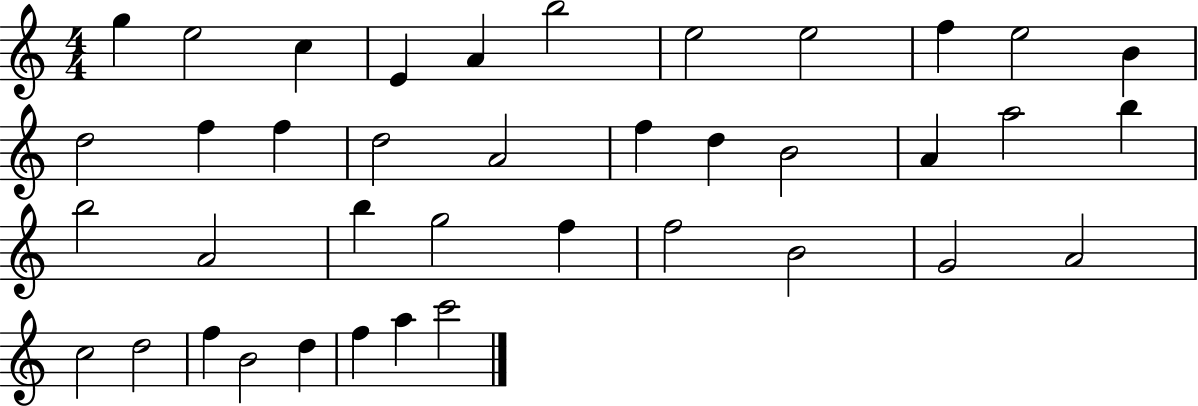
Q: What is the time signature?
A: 4/4